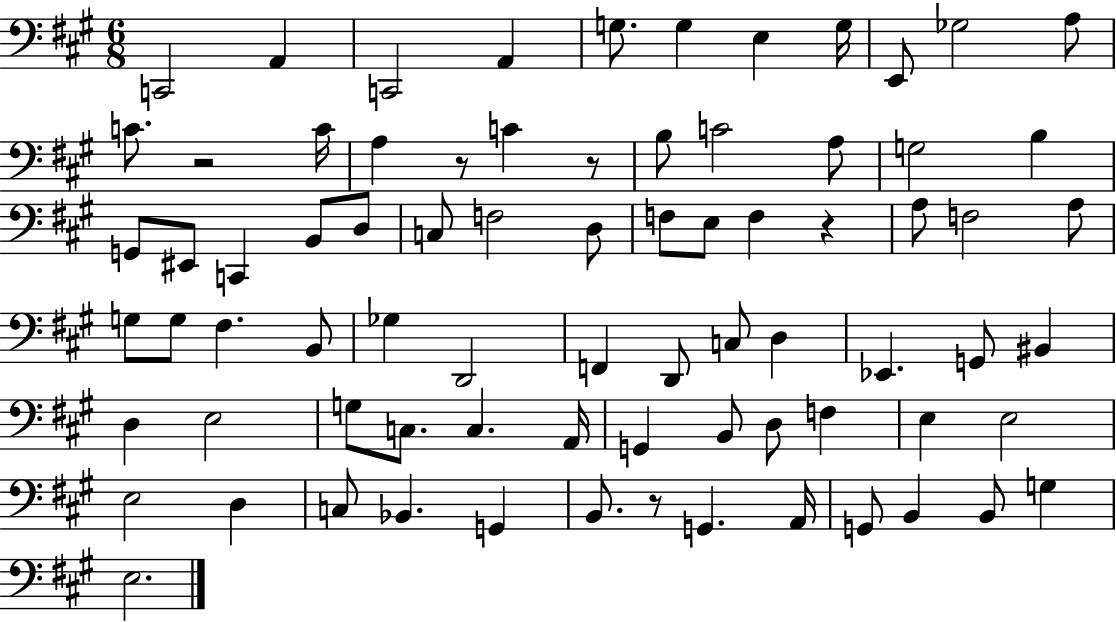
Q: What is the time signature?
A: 6/8